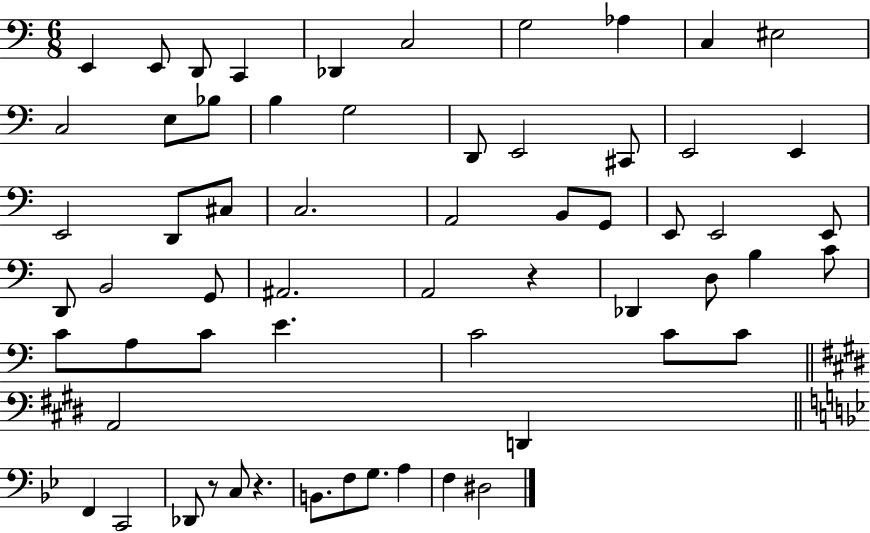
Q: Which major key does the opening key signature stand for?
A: C major